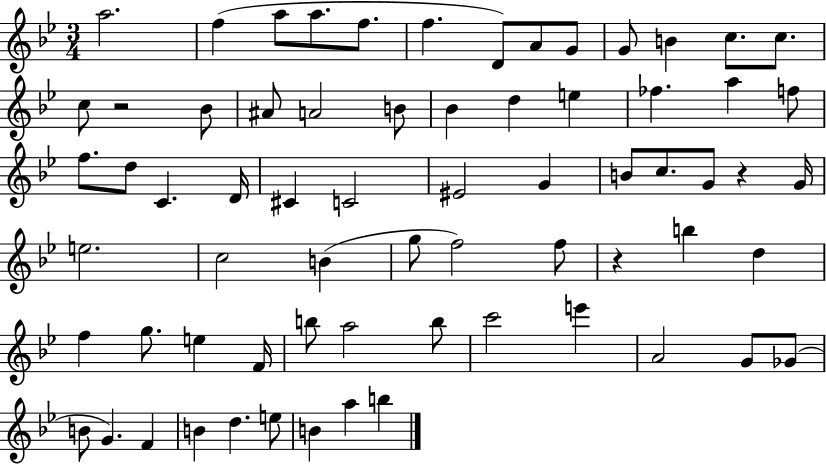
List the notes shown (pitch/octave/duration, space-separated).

A5/h. F5/q A5/e A5/e. F5/e. F5/q. D4/e A4/e G4/e G4/e B4/q C5/e. C5/e. C5/e R/h Bb4/e A#4/e A4/h B4/e Bb4/q D5/q E5/q Fb5/q. A5/q F5/e F5/e. D5/e C4/q. D4/s C#4/q C4/h E#4/h G4/q B4/e C5/e. G4/e R/q G4/s E5/h. C5/h B4/q G5/e F5/h F5/e R/q B5/q D5/q F5/q G5/e. E5/q F4/s B5/e A5/h B5/e C6/h E6/q A4/h G4/e Gb4/e B4/e G4/q. F4/q B4/q D5/q. E5/e B4/q A5/q B5/q